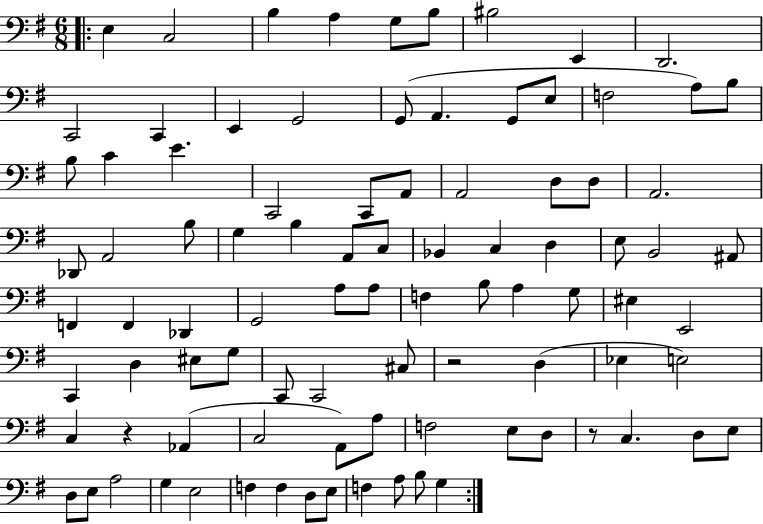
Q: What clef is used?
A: bass